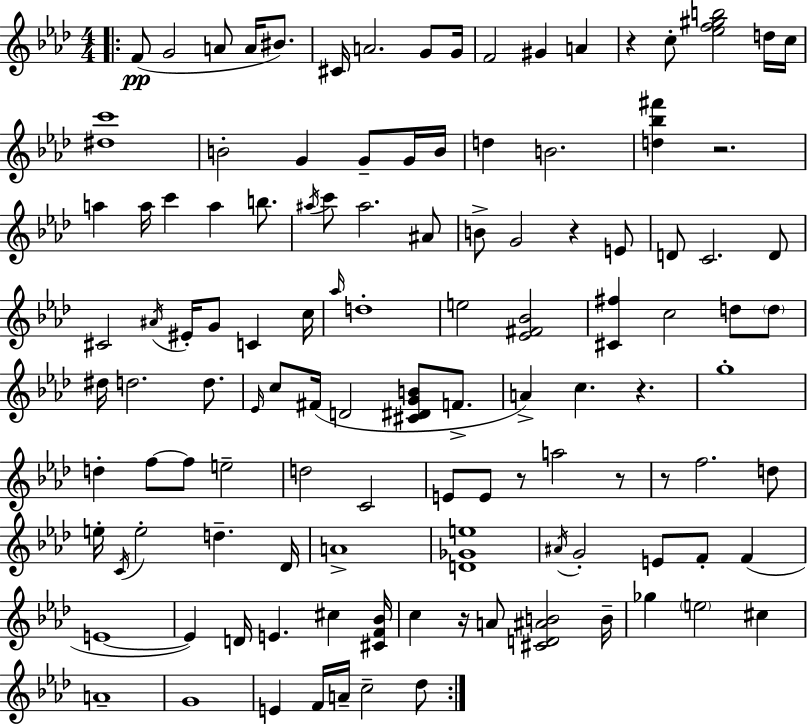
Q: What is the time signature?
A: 4/4